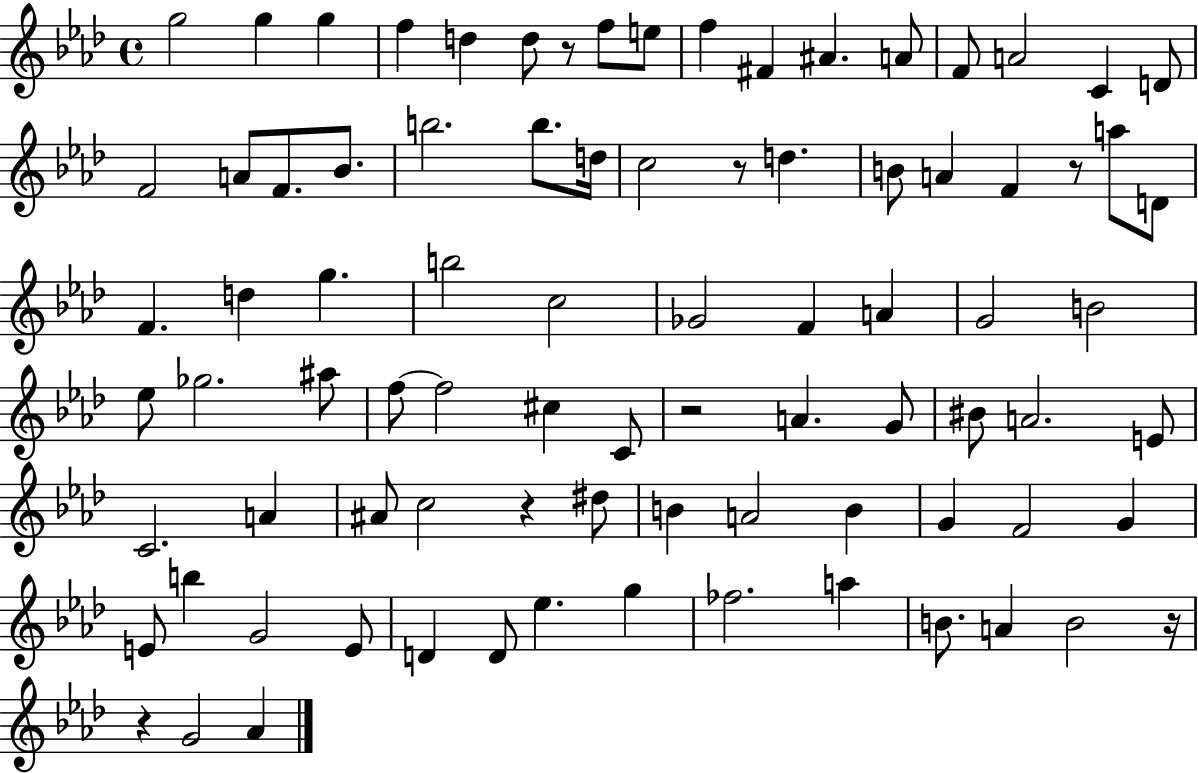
X:1
T:
M:C
L:1/8
K:Ab
g4 g2 g2 | f2 =d2 =d z f =e | f2 ^F2 ^A3 =A | F =A4 C2 =D |
F4 =A F3/2 B3/2 | =b6 =b3/2 =d/2 | c4 z =d3 | =B =A2 F2 z =a =D |
F3 =d2 g3 | =b4 c4 | _G4 F2 =A2 | G4 =B4 |
e _g6 ^a | f- f4 ^c2 =C | z4 =A3 G | ^B =A6 =E |
C6 =A2 | ^A c4 z2 ^d | =B2 =A4 =B2 | G2 F4 G2 |
=E =b2 G4 =E | =D2 =D e3 g2 | _f6 =a2 | =B3/2 =A2 =B4 z/2 |
z2 G4 A2 |]